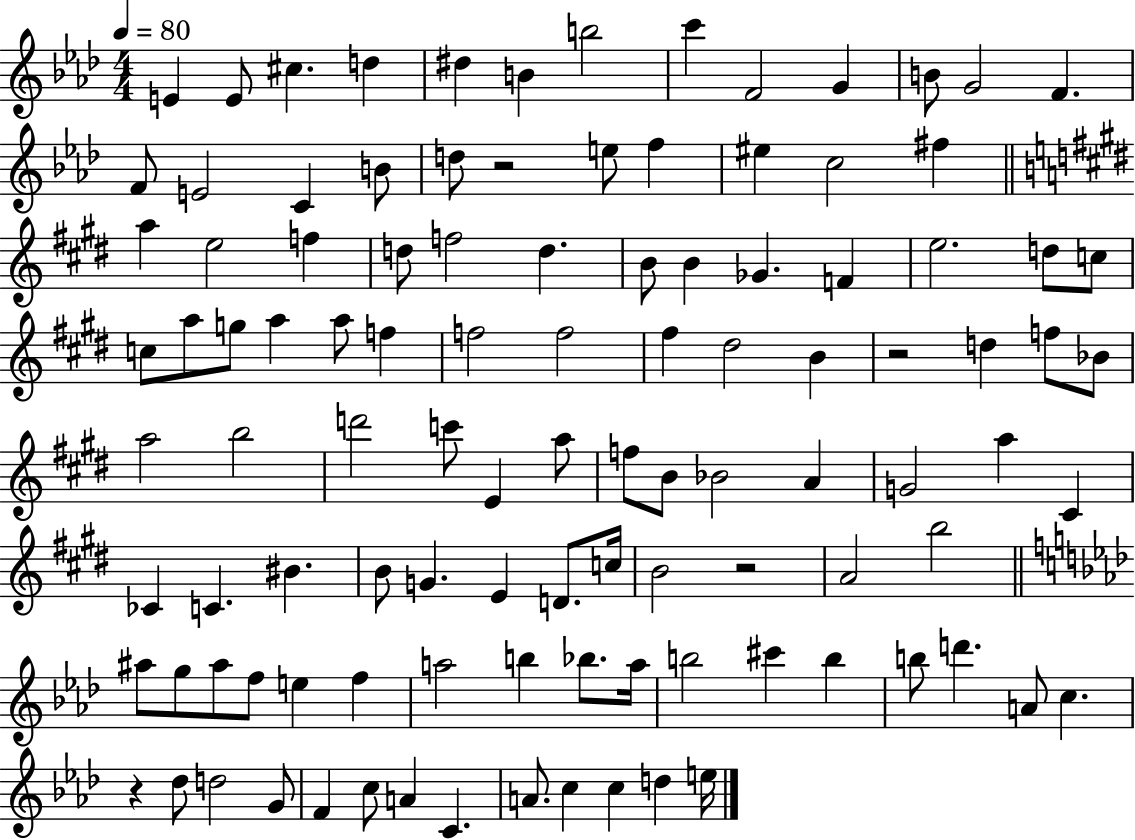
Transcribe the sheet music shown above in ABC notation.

X:1
T:
M:4/4
L:1/8
Q:1/4=80
K:Ab
=E2 =E ^c3 =d2 | ^d2 =B2 =b4 | c'2 F4 G2 | =B G4 F3 |
F =E4 C2 =B | =d z4 =e f2 | ^e2 c4 ^f2 ||
K:E
a2 e4 =f2 | =d =f4 =d3 | B B2 _G3 =F2 | e6 =d =c |
=c a =g a2 a =f2 | =f4 =f4 | f2 d4 B2 | z4 =d2 =f _B |
a4 b4 | =d'4 =c' E2 a | =f B _B4 A2 | =G4 a2 C2 |
_C2 =C3 ^B3 | B =G3 E2 =D3/2 =c/2 | B4 z4 | A4 b4 ||
K:Ab
^a g ^a f =e2 f2 | =a4 =b2 _b3/2 =a/2 | =b4 ^c'2 =b2 | =b =d'3 =A c3 |
z2 d =d4 G | F2 c =A2 C3 | =A3/2 c2 c2 =d2 =e/2 |]